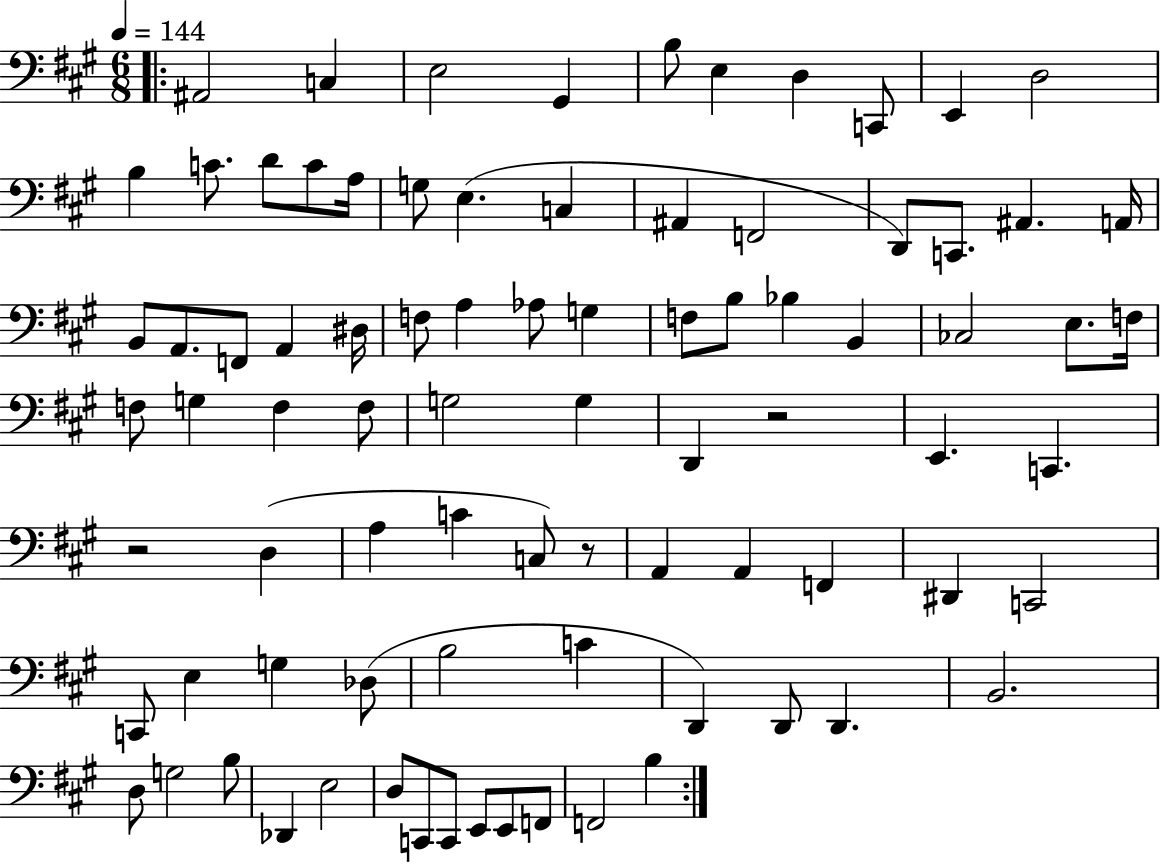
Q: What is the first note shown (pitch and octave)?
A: A#2